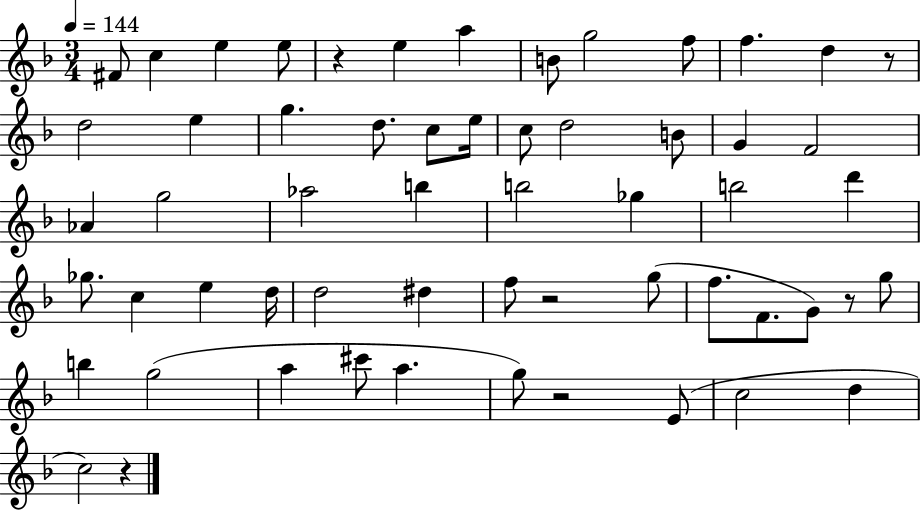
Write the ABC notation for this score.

X:1
T:
M:3/4
L:1/8
Q:1/4=144
K:F
^F c2 e2 e | z2 e2 a2 | =B g4 f | f3 d2 z |
d4 e2 | g3 d3/2 c e/2 | c d4 =B | G2 F4 |
_A2 g4 | _a4 =b2 | =b4 _g2 | =b4 d'2 |
_g3/2 c2 e2 d/2 | d4 ^d2 | f z4 (g | f3/2 F3/2 G) z g |
=b2 (g4 | a2 ^c' a3 | g) z4 (E | c4 d2 |
c4) z2 |]